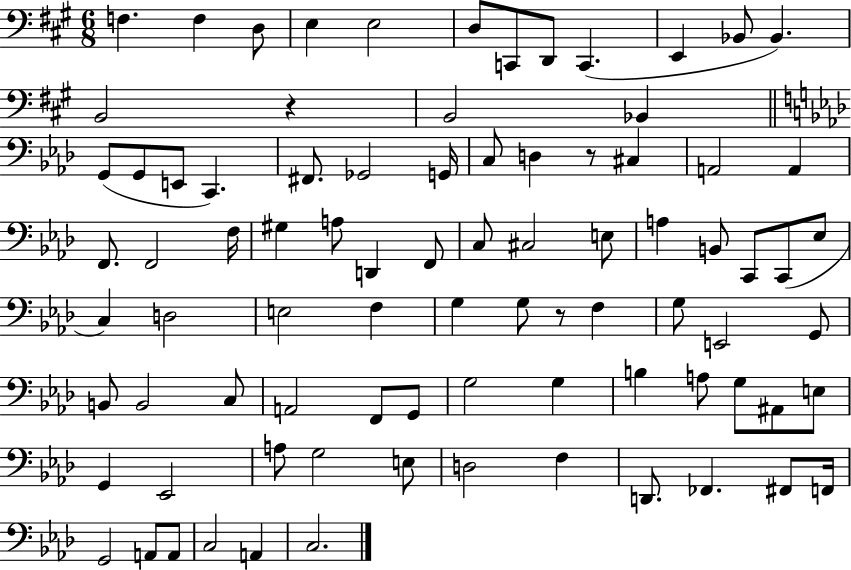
F3/q. F3/q D3/e E3/q E3/h D3/e C2/e D2/e C2/q. E2/q Bb2/e Bb2/q. B2/h R/q B2/h Bb2/q G2/e G2/e E2/e C2/q. F#2/e. Gb2/h G2/s C3/e D3/q R/e C#3/q A2/h A2/q F2/e. F2/h F3/s G#3/q A3/e D2/q F2/e C3/e C#3/h E3/e A3/q B2/e C2/e C2/e Eb3/e C3/q D3/h E3/h F3/q G3/q G3/e R/e F3/q G3/e E2/h G2/e B2/e B2/h C3/e A2/h F2/e G2/e G3/h G3/q B3/q A3/e G3/e A#2/e E3/e G2/q Eb2/h A3/e G3/h E3/e D3/h F3/q D2/e. Fb2/q. F#2/e F2/s G2/h A2/e A2/e C3/h A2/q C3/h.